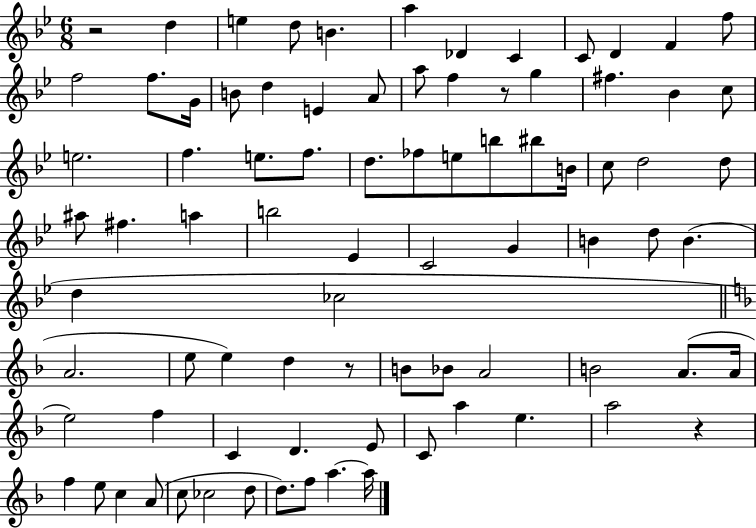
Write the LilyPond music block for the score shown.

{
  \clef treble
  \numericTimeSignature
  \time 6/8
  \key bes \major
  r2 d''4 | e''4 d''8 b'4. | a''4 des'4 c'4 | c'8 d'4 f'4 f''8 | \break f''2 f''8. g'16 | b'8 d''4 e'4 a'8 | a''8 f''4 r8 g''4 | fis''4. bes'4 c''8 | \break e''2. | f''4. e''8. f''8. | d''8. fes''8 e''8 b''8 bis''8 b'16 | c''8 d''2 d''8 | \break ais''8 fis''4. a''4 | b''2 ees'4 | c'2 g'4 | b'4 d''8 b'4.( | \break d''4 ces''2 | \bar "||" \break \key f \major a'2. | e''8 e''4) d''4 r8 | b'8 bes'8 a'2 | b'2 a'8.( a'16 | \break e''2) f''4 | c'4 d'4. e'8 | c'8 a''4 e''4. | a''2 r4 | \break f''4 e''8 c''4 a'8( | c''8 ces''2 d''8 | d''8.) f''8 a''4.~ a''16 | \bar "|."
}